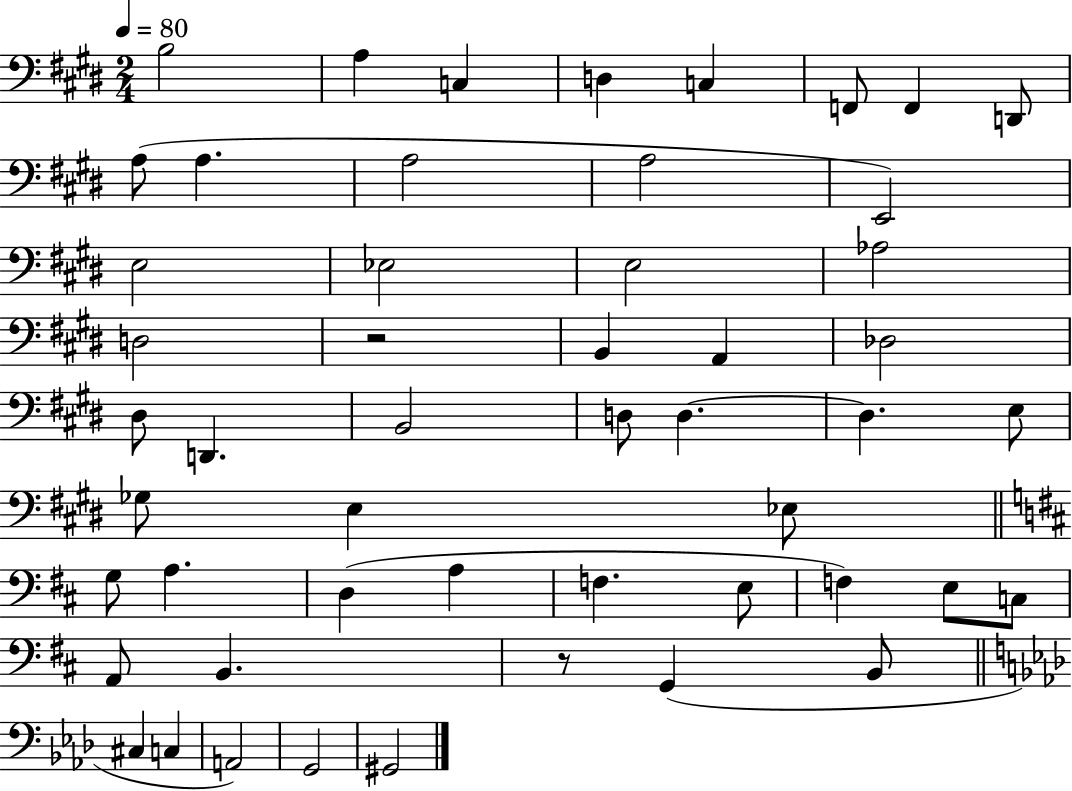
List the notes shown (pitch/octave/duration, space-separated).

B3/h A3/q C3/q D3/q C3/q F2/e F2/q D2/e A3/e A3/q. A3/h A3/h E2/h E3/h Eb3/h E3/h Ab3/h D3/h R/h B2/q A2/q Db3/h D#3/e D2/q. B2/h D3/e D3/q. D3/q. E3/e Gb3/e E3/q Eb3/e G3/e A3/q. D3/q A3/q F3/q. E3/e F3/q E3/e C3/e A2/e B2/q. R/e G2/q B2/e C#3/q C3/q A2/h G2/h G#2/h